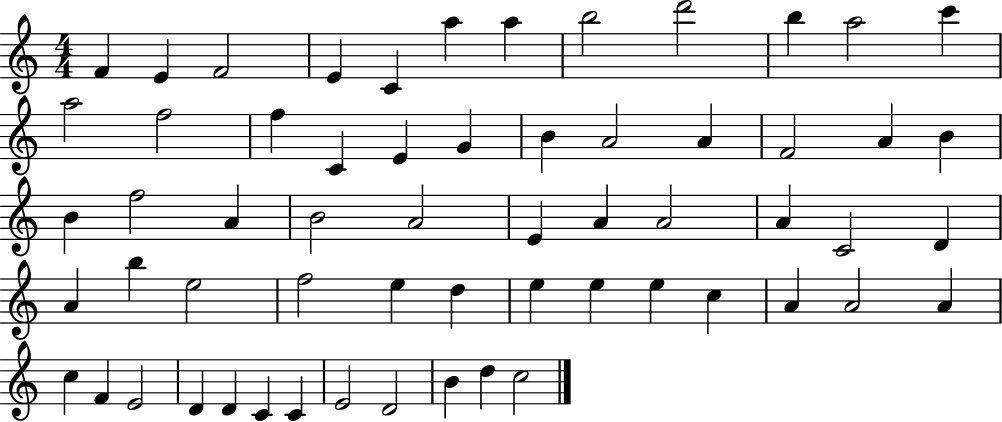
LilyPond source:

{
  \clef treble
  \numericTimeSignature
  \time 4/4
  \key c \major
  f'4 e'4 f'2 | e'4 c'4 a''4 a''4 | b''2 d'''2 | b''4 a''2 c'''4 | \break a''2 f''2 | f''4 c'4 e'4 g'4 | b'4 a'2 a'4 | f'2 a'4 b'4 | \break b'4 f''2 a'4 | b'2 a'2 | e'4 a'4 a'2 | a'4 c'2 d'4 | \break a'4 b''4 e''2 | f''2 e''4 d''4 | e''4 e''4 e''4 c''4 | a'4 a'2 a'4 | \break c''4 f'4 e'2 | d'4 d'4 c'4 c'4 | e'2 d'2 | b'4 d''4 c''2 | \break \bar "|."
}